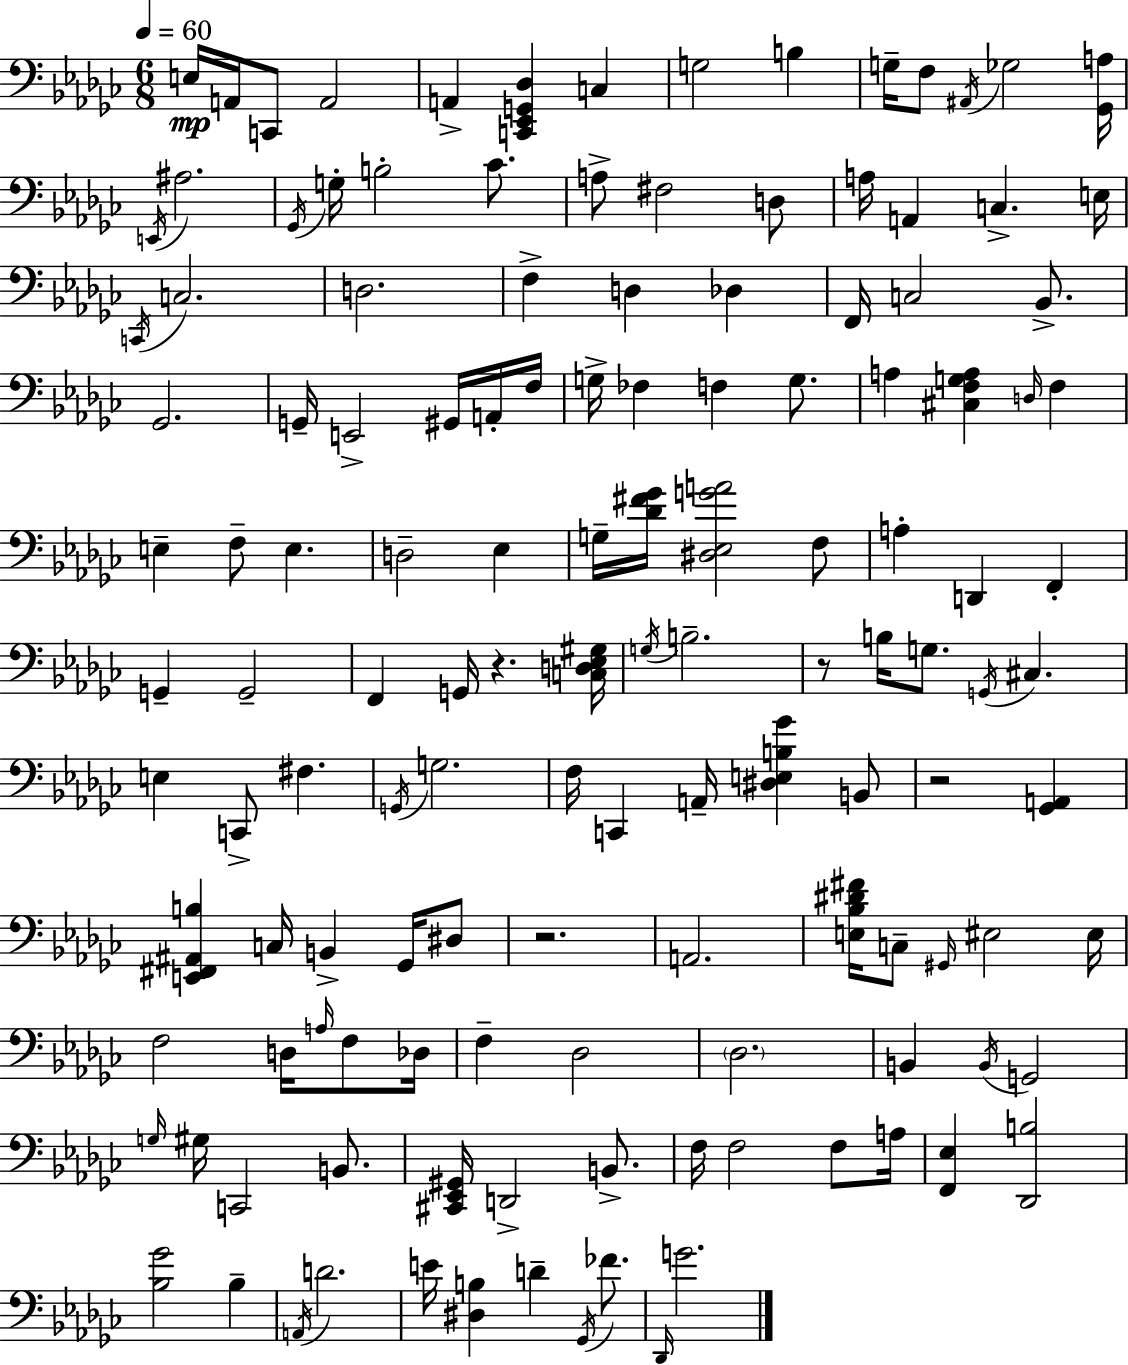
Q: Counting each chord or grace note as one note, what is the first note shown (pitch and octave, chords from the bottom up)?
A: E3